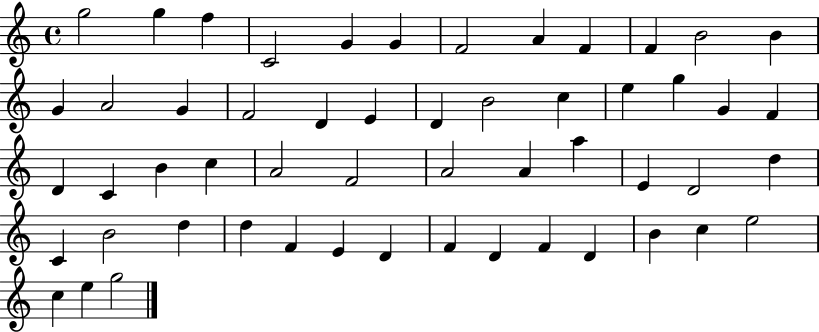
X:1
T:
M:C
L:1/8
K:C
g4 g2 f2 | C4 G2 G2 | F4 A2 F2 | F2 B4 B2 |
G2 A4 G2 | F4 D2 E2 | D2 B4 c2 | e2 g2 G2 F2 |
D2 C2 B2 c2 | A4 F4 | A4 A2 a2 | E2 D4 d2 |
C2 B4 d2 | d2 F2 E2 D2 | F2 D2 F2 D2 | B2 c2 e4 |
c2 e2 g4 |]